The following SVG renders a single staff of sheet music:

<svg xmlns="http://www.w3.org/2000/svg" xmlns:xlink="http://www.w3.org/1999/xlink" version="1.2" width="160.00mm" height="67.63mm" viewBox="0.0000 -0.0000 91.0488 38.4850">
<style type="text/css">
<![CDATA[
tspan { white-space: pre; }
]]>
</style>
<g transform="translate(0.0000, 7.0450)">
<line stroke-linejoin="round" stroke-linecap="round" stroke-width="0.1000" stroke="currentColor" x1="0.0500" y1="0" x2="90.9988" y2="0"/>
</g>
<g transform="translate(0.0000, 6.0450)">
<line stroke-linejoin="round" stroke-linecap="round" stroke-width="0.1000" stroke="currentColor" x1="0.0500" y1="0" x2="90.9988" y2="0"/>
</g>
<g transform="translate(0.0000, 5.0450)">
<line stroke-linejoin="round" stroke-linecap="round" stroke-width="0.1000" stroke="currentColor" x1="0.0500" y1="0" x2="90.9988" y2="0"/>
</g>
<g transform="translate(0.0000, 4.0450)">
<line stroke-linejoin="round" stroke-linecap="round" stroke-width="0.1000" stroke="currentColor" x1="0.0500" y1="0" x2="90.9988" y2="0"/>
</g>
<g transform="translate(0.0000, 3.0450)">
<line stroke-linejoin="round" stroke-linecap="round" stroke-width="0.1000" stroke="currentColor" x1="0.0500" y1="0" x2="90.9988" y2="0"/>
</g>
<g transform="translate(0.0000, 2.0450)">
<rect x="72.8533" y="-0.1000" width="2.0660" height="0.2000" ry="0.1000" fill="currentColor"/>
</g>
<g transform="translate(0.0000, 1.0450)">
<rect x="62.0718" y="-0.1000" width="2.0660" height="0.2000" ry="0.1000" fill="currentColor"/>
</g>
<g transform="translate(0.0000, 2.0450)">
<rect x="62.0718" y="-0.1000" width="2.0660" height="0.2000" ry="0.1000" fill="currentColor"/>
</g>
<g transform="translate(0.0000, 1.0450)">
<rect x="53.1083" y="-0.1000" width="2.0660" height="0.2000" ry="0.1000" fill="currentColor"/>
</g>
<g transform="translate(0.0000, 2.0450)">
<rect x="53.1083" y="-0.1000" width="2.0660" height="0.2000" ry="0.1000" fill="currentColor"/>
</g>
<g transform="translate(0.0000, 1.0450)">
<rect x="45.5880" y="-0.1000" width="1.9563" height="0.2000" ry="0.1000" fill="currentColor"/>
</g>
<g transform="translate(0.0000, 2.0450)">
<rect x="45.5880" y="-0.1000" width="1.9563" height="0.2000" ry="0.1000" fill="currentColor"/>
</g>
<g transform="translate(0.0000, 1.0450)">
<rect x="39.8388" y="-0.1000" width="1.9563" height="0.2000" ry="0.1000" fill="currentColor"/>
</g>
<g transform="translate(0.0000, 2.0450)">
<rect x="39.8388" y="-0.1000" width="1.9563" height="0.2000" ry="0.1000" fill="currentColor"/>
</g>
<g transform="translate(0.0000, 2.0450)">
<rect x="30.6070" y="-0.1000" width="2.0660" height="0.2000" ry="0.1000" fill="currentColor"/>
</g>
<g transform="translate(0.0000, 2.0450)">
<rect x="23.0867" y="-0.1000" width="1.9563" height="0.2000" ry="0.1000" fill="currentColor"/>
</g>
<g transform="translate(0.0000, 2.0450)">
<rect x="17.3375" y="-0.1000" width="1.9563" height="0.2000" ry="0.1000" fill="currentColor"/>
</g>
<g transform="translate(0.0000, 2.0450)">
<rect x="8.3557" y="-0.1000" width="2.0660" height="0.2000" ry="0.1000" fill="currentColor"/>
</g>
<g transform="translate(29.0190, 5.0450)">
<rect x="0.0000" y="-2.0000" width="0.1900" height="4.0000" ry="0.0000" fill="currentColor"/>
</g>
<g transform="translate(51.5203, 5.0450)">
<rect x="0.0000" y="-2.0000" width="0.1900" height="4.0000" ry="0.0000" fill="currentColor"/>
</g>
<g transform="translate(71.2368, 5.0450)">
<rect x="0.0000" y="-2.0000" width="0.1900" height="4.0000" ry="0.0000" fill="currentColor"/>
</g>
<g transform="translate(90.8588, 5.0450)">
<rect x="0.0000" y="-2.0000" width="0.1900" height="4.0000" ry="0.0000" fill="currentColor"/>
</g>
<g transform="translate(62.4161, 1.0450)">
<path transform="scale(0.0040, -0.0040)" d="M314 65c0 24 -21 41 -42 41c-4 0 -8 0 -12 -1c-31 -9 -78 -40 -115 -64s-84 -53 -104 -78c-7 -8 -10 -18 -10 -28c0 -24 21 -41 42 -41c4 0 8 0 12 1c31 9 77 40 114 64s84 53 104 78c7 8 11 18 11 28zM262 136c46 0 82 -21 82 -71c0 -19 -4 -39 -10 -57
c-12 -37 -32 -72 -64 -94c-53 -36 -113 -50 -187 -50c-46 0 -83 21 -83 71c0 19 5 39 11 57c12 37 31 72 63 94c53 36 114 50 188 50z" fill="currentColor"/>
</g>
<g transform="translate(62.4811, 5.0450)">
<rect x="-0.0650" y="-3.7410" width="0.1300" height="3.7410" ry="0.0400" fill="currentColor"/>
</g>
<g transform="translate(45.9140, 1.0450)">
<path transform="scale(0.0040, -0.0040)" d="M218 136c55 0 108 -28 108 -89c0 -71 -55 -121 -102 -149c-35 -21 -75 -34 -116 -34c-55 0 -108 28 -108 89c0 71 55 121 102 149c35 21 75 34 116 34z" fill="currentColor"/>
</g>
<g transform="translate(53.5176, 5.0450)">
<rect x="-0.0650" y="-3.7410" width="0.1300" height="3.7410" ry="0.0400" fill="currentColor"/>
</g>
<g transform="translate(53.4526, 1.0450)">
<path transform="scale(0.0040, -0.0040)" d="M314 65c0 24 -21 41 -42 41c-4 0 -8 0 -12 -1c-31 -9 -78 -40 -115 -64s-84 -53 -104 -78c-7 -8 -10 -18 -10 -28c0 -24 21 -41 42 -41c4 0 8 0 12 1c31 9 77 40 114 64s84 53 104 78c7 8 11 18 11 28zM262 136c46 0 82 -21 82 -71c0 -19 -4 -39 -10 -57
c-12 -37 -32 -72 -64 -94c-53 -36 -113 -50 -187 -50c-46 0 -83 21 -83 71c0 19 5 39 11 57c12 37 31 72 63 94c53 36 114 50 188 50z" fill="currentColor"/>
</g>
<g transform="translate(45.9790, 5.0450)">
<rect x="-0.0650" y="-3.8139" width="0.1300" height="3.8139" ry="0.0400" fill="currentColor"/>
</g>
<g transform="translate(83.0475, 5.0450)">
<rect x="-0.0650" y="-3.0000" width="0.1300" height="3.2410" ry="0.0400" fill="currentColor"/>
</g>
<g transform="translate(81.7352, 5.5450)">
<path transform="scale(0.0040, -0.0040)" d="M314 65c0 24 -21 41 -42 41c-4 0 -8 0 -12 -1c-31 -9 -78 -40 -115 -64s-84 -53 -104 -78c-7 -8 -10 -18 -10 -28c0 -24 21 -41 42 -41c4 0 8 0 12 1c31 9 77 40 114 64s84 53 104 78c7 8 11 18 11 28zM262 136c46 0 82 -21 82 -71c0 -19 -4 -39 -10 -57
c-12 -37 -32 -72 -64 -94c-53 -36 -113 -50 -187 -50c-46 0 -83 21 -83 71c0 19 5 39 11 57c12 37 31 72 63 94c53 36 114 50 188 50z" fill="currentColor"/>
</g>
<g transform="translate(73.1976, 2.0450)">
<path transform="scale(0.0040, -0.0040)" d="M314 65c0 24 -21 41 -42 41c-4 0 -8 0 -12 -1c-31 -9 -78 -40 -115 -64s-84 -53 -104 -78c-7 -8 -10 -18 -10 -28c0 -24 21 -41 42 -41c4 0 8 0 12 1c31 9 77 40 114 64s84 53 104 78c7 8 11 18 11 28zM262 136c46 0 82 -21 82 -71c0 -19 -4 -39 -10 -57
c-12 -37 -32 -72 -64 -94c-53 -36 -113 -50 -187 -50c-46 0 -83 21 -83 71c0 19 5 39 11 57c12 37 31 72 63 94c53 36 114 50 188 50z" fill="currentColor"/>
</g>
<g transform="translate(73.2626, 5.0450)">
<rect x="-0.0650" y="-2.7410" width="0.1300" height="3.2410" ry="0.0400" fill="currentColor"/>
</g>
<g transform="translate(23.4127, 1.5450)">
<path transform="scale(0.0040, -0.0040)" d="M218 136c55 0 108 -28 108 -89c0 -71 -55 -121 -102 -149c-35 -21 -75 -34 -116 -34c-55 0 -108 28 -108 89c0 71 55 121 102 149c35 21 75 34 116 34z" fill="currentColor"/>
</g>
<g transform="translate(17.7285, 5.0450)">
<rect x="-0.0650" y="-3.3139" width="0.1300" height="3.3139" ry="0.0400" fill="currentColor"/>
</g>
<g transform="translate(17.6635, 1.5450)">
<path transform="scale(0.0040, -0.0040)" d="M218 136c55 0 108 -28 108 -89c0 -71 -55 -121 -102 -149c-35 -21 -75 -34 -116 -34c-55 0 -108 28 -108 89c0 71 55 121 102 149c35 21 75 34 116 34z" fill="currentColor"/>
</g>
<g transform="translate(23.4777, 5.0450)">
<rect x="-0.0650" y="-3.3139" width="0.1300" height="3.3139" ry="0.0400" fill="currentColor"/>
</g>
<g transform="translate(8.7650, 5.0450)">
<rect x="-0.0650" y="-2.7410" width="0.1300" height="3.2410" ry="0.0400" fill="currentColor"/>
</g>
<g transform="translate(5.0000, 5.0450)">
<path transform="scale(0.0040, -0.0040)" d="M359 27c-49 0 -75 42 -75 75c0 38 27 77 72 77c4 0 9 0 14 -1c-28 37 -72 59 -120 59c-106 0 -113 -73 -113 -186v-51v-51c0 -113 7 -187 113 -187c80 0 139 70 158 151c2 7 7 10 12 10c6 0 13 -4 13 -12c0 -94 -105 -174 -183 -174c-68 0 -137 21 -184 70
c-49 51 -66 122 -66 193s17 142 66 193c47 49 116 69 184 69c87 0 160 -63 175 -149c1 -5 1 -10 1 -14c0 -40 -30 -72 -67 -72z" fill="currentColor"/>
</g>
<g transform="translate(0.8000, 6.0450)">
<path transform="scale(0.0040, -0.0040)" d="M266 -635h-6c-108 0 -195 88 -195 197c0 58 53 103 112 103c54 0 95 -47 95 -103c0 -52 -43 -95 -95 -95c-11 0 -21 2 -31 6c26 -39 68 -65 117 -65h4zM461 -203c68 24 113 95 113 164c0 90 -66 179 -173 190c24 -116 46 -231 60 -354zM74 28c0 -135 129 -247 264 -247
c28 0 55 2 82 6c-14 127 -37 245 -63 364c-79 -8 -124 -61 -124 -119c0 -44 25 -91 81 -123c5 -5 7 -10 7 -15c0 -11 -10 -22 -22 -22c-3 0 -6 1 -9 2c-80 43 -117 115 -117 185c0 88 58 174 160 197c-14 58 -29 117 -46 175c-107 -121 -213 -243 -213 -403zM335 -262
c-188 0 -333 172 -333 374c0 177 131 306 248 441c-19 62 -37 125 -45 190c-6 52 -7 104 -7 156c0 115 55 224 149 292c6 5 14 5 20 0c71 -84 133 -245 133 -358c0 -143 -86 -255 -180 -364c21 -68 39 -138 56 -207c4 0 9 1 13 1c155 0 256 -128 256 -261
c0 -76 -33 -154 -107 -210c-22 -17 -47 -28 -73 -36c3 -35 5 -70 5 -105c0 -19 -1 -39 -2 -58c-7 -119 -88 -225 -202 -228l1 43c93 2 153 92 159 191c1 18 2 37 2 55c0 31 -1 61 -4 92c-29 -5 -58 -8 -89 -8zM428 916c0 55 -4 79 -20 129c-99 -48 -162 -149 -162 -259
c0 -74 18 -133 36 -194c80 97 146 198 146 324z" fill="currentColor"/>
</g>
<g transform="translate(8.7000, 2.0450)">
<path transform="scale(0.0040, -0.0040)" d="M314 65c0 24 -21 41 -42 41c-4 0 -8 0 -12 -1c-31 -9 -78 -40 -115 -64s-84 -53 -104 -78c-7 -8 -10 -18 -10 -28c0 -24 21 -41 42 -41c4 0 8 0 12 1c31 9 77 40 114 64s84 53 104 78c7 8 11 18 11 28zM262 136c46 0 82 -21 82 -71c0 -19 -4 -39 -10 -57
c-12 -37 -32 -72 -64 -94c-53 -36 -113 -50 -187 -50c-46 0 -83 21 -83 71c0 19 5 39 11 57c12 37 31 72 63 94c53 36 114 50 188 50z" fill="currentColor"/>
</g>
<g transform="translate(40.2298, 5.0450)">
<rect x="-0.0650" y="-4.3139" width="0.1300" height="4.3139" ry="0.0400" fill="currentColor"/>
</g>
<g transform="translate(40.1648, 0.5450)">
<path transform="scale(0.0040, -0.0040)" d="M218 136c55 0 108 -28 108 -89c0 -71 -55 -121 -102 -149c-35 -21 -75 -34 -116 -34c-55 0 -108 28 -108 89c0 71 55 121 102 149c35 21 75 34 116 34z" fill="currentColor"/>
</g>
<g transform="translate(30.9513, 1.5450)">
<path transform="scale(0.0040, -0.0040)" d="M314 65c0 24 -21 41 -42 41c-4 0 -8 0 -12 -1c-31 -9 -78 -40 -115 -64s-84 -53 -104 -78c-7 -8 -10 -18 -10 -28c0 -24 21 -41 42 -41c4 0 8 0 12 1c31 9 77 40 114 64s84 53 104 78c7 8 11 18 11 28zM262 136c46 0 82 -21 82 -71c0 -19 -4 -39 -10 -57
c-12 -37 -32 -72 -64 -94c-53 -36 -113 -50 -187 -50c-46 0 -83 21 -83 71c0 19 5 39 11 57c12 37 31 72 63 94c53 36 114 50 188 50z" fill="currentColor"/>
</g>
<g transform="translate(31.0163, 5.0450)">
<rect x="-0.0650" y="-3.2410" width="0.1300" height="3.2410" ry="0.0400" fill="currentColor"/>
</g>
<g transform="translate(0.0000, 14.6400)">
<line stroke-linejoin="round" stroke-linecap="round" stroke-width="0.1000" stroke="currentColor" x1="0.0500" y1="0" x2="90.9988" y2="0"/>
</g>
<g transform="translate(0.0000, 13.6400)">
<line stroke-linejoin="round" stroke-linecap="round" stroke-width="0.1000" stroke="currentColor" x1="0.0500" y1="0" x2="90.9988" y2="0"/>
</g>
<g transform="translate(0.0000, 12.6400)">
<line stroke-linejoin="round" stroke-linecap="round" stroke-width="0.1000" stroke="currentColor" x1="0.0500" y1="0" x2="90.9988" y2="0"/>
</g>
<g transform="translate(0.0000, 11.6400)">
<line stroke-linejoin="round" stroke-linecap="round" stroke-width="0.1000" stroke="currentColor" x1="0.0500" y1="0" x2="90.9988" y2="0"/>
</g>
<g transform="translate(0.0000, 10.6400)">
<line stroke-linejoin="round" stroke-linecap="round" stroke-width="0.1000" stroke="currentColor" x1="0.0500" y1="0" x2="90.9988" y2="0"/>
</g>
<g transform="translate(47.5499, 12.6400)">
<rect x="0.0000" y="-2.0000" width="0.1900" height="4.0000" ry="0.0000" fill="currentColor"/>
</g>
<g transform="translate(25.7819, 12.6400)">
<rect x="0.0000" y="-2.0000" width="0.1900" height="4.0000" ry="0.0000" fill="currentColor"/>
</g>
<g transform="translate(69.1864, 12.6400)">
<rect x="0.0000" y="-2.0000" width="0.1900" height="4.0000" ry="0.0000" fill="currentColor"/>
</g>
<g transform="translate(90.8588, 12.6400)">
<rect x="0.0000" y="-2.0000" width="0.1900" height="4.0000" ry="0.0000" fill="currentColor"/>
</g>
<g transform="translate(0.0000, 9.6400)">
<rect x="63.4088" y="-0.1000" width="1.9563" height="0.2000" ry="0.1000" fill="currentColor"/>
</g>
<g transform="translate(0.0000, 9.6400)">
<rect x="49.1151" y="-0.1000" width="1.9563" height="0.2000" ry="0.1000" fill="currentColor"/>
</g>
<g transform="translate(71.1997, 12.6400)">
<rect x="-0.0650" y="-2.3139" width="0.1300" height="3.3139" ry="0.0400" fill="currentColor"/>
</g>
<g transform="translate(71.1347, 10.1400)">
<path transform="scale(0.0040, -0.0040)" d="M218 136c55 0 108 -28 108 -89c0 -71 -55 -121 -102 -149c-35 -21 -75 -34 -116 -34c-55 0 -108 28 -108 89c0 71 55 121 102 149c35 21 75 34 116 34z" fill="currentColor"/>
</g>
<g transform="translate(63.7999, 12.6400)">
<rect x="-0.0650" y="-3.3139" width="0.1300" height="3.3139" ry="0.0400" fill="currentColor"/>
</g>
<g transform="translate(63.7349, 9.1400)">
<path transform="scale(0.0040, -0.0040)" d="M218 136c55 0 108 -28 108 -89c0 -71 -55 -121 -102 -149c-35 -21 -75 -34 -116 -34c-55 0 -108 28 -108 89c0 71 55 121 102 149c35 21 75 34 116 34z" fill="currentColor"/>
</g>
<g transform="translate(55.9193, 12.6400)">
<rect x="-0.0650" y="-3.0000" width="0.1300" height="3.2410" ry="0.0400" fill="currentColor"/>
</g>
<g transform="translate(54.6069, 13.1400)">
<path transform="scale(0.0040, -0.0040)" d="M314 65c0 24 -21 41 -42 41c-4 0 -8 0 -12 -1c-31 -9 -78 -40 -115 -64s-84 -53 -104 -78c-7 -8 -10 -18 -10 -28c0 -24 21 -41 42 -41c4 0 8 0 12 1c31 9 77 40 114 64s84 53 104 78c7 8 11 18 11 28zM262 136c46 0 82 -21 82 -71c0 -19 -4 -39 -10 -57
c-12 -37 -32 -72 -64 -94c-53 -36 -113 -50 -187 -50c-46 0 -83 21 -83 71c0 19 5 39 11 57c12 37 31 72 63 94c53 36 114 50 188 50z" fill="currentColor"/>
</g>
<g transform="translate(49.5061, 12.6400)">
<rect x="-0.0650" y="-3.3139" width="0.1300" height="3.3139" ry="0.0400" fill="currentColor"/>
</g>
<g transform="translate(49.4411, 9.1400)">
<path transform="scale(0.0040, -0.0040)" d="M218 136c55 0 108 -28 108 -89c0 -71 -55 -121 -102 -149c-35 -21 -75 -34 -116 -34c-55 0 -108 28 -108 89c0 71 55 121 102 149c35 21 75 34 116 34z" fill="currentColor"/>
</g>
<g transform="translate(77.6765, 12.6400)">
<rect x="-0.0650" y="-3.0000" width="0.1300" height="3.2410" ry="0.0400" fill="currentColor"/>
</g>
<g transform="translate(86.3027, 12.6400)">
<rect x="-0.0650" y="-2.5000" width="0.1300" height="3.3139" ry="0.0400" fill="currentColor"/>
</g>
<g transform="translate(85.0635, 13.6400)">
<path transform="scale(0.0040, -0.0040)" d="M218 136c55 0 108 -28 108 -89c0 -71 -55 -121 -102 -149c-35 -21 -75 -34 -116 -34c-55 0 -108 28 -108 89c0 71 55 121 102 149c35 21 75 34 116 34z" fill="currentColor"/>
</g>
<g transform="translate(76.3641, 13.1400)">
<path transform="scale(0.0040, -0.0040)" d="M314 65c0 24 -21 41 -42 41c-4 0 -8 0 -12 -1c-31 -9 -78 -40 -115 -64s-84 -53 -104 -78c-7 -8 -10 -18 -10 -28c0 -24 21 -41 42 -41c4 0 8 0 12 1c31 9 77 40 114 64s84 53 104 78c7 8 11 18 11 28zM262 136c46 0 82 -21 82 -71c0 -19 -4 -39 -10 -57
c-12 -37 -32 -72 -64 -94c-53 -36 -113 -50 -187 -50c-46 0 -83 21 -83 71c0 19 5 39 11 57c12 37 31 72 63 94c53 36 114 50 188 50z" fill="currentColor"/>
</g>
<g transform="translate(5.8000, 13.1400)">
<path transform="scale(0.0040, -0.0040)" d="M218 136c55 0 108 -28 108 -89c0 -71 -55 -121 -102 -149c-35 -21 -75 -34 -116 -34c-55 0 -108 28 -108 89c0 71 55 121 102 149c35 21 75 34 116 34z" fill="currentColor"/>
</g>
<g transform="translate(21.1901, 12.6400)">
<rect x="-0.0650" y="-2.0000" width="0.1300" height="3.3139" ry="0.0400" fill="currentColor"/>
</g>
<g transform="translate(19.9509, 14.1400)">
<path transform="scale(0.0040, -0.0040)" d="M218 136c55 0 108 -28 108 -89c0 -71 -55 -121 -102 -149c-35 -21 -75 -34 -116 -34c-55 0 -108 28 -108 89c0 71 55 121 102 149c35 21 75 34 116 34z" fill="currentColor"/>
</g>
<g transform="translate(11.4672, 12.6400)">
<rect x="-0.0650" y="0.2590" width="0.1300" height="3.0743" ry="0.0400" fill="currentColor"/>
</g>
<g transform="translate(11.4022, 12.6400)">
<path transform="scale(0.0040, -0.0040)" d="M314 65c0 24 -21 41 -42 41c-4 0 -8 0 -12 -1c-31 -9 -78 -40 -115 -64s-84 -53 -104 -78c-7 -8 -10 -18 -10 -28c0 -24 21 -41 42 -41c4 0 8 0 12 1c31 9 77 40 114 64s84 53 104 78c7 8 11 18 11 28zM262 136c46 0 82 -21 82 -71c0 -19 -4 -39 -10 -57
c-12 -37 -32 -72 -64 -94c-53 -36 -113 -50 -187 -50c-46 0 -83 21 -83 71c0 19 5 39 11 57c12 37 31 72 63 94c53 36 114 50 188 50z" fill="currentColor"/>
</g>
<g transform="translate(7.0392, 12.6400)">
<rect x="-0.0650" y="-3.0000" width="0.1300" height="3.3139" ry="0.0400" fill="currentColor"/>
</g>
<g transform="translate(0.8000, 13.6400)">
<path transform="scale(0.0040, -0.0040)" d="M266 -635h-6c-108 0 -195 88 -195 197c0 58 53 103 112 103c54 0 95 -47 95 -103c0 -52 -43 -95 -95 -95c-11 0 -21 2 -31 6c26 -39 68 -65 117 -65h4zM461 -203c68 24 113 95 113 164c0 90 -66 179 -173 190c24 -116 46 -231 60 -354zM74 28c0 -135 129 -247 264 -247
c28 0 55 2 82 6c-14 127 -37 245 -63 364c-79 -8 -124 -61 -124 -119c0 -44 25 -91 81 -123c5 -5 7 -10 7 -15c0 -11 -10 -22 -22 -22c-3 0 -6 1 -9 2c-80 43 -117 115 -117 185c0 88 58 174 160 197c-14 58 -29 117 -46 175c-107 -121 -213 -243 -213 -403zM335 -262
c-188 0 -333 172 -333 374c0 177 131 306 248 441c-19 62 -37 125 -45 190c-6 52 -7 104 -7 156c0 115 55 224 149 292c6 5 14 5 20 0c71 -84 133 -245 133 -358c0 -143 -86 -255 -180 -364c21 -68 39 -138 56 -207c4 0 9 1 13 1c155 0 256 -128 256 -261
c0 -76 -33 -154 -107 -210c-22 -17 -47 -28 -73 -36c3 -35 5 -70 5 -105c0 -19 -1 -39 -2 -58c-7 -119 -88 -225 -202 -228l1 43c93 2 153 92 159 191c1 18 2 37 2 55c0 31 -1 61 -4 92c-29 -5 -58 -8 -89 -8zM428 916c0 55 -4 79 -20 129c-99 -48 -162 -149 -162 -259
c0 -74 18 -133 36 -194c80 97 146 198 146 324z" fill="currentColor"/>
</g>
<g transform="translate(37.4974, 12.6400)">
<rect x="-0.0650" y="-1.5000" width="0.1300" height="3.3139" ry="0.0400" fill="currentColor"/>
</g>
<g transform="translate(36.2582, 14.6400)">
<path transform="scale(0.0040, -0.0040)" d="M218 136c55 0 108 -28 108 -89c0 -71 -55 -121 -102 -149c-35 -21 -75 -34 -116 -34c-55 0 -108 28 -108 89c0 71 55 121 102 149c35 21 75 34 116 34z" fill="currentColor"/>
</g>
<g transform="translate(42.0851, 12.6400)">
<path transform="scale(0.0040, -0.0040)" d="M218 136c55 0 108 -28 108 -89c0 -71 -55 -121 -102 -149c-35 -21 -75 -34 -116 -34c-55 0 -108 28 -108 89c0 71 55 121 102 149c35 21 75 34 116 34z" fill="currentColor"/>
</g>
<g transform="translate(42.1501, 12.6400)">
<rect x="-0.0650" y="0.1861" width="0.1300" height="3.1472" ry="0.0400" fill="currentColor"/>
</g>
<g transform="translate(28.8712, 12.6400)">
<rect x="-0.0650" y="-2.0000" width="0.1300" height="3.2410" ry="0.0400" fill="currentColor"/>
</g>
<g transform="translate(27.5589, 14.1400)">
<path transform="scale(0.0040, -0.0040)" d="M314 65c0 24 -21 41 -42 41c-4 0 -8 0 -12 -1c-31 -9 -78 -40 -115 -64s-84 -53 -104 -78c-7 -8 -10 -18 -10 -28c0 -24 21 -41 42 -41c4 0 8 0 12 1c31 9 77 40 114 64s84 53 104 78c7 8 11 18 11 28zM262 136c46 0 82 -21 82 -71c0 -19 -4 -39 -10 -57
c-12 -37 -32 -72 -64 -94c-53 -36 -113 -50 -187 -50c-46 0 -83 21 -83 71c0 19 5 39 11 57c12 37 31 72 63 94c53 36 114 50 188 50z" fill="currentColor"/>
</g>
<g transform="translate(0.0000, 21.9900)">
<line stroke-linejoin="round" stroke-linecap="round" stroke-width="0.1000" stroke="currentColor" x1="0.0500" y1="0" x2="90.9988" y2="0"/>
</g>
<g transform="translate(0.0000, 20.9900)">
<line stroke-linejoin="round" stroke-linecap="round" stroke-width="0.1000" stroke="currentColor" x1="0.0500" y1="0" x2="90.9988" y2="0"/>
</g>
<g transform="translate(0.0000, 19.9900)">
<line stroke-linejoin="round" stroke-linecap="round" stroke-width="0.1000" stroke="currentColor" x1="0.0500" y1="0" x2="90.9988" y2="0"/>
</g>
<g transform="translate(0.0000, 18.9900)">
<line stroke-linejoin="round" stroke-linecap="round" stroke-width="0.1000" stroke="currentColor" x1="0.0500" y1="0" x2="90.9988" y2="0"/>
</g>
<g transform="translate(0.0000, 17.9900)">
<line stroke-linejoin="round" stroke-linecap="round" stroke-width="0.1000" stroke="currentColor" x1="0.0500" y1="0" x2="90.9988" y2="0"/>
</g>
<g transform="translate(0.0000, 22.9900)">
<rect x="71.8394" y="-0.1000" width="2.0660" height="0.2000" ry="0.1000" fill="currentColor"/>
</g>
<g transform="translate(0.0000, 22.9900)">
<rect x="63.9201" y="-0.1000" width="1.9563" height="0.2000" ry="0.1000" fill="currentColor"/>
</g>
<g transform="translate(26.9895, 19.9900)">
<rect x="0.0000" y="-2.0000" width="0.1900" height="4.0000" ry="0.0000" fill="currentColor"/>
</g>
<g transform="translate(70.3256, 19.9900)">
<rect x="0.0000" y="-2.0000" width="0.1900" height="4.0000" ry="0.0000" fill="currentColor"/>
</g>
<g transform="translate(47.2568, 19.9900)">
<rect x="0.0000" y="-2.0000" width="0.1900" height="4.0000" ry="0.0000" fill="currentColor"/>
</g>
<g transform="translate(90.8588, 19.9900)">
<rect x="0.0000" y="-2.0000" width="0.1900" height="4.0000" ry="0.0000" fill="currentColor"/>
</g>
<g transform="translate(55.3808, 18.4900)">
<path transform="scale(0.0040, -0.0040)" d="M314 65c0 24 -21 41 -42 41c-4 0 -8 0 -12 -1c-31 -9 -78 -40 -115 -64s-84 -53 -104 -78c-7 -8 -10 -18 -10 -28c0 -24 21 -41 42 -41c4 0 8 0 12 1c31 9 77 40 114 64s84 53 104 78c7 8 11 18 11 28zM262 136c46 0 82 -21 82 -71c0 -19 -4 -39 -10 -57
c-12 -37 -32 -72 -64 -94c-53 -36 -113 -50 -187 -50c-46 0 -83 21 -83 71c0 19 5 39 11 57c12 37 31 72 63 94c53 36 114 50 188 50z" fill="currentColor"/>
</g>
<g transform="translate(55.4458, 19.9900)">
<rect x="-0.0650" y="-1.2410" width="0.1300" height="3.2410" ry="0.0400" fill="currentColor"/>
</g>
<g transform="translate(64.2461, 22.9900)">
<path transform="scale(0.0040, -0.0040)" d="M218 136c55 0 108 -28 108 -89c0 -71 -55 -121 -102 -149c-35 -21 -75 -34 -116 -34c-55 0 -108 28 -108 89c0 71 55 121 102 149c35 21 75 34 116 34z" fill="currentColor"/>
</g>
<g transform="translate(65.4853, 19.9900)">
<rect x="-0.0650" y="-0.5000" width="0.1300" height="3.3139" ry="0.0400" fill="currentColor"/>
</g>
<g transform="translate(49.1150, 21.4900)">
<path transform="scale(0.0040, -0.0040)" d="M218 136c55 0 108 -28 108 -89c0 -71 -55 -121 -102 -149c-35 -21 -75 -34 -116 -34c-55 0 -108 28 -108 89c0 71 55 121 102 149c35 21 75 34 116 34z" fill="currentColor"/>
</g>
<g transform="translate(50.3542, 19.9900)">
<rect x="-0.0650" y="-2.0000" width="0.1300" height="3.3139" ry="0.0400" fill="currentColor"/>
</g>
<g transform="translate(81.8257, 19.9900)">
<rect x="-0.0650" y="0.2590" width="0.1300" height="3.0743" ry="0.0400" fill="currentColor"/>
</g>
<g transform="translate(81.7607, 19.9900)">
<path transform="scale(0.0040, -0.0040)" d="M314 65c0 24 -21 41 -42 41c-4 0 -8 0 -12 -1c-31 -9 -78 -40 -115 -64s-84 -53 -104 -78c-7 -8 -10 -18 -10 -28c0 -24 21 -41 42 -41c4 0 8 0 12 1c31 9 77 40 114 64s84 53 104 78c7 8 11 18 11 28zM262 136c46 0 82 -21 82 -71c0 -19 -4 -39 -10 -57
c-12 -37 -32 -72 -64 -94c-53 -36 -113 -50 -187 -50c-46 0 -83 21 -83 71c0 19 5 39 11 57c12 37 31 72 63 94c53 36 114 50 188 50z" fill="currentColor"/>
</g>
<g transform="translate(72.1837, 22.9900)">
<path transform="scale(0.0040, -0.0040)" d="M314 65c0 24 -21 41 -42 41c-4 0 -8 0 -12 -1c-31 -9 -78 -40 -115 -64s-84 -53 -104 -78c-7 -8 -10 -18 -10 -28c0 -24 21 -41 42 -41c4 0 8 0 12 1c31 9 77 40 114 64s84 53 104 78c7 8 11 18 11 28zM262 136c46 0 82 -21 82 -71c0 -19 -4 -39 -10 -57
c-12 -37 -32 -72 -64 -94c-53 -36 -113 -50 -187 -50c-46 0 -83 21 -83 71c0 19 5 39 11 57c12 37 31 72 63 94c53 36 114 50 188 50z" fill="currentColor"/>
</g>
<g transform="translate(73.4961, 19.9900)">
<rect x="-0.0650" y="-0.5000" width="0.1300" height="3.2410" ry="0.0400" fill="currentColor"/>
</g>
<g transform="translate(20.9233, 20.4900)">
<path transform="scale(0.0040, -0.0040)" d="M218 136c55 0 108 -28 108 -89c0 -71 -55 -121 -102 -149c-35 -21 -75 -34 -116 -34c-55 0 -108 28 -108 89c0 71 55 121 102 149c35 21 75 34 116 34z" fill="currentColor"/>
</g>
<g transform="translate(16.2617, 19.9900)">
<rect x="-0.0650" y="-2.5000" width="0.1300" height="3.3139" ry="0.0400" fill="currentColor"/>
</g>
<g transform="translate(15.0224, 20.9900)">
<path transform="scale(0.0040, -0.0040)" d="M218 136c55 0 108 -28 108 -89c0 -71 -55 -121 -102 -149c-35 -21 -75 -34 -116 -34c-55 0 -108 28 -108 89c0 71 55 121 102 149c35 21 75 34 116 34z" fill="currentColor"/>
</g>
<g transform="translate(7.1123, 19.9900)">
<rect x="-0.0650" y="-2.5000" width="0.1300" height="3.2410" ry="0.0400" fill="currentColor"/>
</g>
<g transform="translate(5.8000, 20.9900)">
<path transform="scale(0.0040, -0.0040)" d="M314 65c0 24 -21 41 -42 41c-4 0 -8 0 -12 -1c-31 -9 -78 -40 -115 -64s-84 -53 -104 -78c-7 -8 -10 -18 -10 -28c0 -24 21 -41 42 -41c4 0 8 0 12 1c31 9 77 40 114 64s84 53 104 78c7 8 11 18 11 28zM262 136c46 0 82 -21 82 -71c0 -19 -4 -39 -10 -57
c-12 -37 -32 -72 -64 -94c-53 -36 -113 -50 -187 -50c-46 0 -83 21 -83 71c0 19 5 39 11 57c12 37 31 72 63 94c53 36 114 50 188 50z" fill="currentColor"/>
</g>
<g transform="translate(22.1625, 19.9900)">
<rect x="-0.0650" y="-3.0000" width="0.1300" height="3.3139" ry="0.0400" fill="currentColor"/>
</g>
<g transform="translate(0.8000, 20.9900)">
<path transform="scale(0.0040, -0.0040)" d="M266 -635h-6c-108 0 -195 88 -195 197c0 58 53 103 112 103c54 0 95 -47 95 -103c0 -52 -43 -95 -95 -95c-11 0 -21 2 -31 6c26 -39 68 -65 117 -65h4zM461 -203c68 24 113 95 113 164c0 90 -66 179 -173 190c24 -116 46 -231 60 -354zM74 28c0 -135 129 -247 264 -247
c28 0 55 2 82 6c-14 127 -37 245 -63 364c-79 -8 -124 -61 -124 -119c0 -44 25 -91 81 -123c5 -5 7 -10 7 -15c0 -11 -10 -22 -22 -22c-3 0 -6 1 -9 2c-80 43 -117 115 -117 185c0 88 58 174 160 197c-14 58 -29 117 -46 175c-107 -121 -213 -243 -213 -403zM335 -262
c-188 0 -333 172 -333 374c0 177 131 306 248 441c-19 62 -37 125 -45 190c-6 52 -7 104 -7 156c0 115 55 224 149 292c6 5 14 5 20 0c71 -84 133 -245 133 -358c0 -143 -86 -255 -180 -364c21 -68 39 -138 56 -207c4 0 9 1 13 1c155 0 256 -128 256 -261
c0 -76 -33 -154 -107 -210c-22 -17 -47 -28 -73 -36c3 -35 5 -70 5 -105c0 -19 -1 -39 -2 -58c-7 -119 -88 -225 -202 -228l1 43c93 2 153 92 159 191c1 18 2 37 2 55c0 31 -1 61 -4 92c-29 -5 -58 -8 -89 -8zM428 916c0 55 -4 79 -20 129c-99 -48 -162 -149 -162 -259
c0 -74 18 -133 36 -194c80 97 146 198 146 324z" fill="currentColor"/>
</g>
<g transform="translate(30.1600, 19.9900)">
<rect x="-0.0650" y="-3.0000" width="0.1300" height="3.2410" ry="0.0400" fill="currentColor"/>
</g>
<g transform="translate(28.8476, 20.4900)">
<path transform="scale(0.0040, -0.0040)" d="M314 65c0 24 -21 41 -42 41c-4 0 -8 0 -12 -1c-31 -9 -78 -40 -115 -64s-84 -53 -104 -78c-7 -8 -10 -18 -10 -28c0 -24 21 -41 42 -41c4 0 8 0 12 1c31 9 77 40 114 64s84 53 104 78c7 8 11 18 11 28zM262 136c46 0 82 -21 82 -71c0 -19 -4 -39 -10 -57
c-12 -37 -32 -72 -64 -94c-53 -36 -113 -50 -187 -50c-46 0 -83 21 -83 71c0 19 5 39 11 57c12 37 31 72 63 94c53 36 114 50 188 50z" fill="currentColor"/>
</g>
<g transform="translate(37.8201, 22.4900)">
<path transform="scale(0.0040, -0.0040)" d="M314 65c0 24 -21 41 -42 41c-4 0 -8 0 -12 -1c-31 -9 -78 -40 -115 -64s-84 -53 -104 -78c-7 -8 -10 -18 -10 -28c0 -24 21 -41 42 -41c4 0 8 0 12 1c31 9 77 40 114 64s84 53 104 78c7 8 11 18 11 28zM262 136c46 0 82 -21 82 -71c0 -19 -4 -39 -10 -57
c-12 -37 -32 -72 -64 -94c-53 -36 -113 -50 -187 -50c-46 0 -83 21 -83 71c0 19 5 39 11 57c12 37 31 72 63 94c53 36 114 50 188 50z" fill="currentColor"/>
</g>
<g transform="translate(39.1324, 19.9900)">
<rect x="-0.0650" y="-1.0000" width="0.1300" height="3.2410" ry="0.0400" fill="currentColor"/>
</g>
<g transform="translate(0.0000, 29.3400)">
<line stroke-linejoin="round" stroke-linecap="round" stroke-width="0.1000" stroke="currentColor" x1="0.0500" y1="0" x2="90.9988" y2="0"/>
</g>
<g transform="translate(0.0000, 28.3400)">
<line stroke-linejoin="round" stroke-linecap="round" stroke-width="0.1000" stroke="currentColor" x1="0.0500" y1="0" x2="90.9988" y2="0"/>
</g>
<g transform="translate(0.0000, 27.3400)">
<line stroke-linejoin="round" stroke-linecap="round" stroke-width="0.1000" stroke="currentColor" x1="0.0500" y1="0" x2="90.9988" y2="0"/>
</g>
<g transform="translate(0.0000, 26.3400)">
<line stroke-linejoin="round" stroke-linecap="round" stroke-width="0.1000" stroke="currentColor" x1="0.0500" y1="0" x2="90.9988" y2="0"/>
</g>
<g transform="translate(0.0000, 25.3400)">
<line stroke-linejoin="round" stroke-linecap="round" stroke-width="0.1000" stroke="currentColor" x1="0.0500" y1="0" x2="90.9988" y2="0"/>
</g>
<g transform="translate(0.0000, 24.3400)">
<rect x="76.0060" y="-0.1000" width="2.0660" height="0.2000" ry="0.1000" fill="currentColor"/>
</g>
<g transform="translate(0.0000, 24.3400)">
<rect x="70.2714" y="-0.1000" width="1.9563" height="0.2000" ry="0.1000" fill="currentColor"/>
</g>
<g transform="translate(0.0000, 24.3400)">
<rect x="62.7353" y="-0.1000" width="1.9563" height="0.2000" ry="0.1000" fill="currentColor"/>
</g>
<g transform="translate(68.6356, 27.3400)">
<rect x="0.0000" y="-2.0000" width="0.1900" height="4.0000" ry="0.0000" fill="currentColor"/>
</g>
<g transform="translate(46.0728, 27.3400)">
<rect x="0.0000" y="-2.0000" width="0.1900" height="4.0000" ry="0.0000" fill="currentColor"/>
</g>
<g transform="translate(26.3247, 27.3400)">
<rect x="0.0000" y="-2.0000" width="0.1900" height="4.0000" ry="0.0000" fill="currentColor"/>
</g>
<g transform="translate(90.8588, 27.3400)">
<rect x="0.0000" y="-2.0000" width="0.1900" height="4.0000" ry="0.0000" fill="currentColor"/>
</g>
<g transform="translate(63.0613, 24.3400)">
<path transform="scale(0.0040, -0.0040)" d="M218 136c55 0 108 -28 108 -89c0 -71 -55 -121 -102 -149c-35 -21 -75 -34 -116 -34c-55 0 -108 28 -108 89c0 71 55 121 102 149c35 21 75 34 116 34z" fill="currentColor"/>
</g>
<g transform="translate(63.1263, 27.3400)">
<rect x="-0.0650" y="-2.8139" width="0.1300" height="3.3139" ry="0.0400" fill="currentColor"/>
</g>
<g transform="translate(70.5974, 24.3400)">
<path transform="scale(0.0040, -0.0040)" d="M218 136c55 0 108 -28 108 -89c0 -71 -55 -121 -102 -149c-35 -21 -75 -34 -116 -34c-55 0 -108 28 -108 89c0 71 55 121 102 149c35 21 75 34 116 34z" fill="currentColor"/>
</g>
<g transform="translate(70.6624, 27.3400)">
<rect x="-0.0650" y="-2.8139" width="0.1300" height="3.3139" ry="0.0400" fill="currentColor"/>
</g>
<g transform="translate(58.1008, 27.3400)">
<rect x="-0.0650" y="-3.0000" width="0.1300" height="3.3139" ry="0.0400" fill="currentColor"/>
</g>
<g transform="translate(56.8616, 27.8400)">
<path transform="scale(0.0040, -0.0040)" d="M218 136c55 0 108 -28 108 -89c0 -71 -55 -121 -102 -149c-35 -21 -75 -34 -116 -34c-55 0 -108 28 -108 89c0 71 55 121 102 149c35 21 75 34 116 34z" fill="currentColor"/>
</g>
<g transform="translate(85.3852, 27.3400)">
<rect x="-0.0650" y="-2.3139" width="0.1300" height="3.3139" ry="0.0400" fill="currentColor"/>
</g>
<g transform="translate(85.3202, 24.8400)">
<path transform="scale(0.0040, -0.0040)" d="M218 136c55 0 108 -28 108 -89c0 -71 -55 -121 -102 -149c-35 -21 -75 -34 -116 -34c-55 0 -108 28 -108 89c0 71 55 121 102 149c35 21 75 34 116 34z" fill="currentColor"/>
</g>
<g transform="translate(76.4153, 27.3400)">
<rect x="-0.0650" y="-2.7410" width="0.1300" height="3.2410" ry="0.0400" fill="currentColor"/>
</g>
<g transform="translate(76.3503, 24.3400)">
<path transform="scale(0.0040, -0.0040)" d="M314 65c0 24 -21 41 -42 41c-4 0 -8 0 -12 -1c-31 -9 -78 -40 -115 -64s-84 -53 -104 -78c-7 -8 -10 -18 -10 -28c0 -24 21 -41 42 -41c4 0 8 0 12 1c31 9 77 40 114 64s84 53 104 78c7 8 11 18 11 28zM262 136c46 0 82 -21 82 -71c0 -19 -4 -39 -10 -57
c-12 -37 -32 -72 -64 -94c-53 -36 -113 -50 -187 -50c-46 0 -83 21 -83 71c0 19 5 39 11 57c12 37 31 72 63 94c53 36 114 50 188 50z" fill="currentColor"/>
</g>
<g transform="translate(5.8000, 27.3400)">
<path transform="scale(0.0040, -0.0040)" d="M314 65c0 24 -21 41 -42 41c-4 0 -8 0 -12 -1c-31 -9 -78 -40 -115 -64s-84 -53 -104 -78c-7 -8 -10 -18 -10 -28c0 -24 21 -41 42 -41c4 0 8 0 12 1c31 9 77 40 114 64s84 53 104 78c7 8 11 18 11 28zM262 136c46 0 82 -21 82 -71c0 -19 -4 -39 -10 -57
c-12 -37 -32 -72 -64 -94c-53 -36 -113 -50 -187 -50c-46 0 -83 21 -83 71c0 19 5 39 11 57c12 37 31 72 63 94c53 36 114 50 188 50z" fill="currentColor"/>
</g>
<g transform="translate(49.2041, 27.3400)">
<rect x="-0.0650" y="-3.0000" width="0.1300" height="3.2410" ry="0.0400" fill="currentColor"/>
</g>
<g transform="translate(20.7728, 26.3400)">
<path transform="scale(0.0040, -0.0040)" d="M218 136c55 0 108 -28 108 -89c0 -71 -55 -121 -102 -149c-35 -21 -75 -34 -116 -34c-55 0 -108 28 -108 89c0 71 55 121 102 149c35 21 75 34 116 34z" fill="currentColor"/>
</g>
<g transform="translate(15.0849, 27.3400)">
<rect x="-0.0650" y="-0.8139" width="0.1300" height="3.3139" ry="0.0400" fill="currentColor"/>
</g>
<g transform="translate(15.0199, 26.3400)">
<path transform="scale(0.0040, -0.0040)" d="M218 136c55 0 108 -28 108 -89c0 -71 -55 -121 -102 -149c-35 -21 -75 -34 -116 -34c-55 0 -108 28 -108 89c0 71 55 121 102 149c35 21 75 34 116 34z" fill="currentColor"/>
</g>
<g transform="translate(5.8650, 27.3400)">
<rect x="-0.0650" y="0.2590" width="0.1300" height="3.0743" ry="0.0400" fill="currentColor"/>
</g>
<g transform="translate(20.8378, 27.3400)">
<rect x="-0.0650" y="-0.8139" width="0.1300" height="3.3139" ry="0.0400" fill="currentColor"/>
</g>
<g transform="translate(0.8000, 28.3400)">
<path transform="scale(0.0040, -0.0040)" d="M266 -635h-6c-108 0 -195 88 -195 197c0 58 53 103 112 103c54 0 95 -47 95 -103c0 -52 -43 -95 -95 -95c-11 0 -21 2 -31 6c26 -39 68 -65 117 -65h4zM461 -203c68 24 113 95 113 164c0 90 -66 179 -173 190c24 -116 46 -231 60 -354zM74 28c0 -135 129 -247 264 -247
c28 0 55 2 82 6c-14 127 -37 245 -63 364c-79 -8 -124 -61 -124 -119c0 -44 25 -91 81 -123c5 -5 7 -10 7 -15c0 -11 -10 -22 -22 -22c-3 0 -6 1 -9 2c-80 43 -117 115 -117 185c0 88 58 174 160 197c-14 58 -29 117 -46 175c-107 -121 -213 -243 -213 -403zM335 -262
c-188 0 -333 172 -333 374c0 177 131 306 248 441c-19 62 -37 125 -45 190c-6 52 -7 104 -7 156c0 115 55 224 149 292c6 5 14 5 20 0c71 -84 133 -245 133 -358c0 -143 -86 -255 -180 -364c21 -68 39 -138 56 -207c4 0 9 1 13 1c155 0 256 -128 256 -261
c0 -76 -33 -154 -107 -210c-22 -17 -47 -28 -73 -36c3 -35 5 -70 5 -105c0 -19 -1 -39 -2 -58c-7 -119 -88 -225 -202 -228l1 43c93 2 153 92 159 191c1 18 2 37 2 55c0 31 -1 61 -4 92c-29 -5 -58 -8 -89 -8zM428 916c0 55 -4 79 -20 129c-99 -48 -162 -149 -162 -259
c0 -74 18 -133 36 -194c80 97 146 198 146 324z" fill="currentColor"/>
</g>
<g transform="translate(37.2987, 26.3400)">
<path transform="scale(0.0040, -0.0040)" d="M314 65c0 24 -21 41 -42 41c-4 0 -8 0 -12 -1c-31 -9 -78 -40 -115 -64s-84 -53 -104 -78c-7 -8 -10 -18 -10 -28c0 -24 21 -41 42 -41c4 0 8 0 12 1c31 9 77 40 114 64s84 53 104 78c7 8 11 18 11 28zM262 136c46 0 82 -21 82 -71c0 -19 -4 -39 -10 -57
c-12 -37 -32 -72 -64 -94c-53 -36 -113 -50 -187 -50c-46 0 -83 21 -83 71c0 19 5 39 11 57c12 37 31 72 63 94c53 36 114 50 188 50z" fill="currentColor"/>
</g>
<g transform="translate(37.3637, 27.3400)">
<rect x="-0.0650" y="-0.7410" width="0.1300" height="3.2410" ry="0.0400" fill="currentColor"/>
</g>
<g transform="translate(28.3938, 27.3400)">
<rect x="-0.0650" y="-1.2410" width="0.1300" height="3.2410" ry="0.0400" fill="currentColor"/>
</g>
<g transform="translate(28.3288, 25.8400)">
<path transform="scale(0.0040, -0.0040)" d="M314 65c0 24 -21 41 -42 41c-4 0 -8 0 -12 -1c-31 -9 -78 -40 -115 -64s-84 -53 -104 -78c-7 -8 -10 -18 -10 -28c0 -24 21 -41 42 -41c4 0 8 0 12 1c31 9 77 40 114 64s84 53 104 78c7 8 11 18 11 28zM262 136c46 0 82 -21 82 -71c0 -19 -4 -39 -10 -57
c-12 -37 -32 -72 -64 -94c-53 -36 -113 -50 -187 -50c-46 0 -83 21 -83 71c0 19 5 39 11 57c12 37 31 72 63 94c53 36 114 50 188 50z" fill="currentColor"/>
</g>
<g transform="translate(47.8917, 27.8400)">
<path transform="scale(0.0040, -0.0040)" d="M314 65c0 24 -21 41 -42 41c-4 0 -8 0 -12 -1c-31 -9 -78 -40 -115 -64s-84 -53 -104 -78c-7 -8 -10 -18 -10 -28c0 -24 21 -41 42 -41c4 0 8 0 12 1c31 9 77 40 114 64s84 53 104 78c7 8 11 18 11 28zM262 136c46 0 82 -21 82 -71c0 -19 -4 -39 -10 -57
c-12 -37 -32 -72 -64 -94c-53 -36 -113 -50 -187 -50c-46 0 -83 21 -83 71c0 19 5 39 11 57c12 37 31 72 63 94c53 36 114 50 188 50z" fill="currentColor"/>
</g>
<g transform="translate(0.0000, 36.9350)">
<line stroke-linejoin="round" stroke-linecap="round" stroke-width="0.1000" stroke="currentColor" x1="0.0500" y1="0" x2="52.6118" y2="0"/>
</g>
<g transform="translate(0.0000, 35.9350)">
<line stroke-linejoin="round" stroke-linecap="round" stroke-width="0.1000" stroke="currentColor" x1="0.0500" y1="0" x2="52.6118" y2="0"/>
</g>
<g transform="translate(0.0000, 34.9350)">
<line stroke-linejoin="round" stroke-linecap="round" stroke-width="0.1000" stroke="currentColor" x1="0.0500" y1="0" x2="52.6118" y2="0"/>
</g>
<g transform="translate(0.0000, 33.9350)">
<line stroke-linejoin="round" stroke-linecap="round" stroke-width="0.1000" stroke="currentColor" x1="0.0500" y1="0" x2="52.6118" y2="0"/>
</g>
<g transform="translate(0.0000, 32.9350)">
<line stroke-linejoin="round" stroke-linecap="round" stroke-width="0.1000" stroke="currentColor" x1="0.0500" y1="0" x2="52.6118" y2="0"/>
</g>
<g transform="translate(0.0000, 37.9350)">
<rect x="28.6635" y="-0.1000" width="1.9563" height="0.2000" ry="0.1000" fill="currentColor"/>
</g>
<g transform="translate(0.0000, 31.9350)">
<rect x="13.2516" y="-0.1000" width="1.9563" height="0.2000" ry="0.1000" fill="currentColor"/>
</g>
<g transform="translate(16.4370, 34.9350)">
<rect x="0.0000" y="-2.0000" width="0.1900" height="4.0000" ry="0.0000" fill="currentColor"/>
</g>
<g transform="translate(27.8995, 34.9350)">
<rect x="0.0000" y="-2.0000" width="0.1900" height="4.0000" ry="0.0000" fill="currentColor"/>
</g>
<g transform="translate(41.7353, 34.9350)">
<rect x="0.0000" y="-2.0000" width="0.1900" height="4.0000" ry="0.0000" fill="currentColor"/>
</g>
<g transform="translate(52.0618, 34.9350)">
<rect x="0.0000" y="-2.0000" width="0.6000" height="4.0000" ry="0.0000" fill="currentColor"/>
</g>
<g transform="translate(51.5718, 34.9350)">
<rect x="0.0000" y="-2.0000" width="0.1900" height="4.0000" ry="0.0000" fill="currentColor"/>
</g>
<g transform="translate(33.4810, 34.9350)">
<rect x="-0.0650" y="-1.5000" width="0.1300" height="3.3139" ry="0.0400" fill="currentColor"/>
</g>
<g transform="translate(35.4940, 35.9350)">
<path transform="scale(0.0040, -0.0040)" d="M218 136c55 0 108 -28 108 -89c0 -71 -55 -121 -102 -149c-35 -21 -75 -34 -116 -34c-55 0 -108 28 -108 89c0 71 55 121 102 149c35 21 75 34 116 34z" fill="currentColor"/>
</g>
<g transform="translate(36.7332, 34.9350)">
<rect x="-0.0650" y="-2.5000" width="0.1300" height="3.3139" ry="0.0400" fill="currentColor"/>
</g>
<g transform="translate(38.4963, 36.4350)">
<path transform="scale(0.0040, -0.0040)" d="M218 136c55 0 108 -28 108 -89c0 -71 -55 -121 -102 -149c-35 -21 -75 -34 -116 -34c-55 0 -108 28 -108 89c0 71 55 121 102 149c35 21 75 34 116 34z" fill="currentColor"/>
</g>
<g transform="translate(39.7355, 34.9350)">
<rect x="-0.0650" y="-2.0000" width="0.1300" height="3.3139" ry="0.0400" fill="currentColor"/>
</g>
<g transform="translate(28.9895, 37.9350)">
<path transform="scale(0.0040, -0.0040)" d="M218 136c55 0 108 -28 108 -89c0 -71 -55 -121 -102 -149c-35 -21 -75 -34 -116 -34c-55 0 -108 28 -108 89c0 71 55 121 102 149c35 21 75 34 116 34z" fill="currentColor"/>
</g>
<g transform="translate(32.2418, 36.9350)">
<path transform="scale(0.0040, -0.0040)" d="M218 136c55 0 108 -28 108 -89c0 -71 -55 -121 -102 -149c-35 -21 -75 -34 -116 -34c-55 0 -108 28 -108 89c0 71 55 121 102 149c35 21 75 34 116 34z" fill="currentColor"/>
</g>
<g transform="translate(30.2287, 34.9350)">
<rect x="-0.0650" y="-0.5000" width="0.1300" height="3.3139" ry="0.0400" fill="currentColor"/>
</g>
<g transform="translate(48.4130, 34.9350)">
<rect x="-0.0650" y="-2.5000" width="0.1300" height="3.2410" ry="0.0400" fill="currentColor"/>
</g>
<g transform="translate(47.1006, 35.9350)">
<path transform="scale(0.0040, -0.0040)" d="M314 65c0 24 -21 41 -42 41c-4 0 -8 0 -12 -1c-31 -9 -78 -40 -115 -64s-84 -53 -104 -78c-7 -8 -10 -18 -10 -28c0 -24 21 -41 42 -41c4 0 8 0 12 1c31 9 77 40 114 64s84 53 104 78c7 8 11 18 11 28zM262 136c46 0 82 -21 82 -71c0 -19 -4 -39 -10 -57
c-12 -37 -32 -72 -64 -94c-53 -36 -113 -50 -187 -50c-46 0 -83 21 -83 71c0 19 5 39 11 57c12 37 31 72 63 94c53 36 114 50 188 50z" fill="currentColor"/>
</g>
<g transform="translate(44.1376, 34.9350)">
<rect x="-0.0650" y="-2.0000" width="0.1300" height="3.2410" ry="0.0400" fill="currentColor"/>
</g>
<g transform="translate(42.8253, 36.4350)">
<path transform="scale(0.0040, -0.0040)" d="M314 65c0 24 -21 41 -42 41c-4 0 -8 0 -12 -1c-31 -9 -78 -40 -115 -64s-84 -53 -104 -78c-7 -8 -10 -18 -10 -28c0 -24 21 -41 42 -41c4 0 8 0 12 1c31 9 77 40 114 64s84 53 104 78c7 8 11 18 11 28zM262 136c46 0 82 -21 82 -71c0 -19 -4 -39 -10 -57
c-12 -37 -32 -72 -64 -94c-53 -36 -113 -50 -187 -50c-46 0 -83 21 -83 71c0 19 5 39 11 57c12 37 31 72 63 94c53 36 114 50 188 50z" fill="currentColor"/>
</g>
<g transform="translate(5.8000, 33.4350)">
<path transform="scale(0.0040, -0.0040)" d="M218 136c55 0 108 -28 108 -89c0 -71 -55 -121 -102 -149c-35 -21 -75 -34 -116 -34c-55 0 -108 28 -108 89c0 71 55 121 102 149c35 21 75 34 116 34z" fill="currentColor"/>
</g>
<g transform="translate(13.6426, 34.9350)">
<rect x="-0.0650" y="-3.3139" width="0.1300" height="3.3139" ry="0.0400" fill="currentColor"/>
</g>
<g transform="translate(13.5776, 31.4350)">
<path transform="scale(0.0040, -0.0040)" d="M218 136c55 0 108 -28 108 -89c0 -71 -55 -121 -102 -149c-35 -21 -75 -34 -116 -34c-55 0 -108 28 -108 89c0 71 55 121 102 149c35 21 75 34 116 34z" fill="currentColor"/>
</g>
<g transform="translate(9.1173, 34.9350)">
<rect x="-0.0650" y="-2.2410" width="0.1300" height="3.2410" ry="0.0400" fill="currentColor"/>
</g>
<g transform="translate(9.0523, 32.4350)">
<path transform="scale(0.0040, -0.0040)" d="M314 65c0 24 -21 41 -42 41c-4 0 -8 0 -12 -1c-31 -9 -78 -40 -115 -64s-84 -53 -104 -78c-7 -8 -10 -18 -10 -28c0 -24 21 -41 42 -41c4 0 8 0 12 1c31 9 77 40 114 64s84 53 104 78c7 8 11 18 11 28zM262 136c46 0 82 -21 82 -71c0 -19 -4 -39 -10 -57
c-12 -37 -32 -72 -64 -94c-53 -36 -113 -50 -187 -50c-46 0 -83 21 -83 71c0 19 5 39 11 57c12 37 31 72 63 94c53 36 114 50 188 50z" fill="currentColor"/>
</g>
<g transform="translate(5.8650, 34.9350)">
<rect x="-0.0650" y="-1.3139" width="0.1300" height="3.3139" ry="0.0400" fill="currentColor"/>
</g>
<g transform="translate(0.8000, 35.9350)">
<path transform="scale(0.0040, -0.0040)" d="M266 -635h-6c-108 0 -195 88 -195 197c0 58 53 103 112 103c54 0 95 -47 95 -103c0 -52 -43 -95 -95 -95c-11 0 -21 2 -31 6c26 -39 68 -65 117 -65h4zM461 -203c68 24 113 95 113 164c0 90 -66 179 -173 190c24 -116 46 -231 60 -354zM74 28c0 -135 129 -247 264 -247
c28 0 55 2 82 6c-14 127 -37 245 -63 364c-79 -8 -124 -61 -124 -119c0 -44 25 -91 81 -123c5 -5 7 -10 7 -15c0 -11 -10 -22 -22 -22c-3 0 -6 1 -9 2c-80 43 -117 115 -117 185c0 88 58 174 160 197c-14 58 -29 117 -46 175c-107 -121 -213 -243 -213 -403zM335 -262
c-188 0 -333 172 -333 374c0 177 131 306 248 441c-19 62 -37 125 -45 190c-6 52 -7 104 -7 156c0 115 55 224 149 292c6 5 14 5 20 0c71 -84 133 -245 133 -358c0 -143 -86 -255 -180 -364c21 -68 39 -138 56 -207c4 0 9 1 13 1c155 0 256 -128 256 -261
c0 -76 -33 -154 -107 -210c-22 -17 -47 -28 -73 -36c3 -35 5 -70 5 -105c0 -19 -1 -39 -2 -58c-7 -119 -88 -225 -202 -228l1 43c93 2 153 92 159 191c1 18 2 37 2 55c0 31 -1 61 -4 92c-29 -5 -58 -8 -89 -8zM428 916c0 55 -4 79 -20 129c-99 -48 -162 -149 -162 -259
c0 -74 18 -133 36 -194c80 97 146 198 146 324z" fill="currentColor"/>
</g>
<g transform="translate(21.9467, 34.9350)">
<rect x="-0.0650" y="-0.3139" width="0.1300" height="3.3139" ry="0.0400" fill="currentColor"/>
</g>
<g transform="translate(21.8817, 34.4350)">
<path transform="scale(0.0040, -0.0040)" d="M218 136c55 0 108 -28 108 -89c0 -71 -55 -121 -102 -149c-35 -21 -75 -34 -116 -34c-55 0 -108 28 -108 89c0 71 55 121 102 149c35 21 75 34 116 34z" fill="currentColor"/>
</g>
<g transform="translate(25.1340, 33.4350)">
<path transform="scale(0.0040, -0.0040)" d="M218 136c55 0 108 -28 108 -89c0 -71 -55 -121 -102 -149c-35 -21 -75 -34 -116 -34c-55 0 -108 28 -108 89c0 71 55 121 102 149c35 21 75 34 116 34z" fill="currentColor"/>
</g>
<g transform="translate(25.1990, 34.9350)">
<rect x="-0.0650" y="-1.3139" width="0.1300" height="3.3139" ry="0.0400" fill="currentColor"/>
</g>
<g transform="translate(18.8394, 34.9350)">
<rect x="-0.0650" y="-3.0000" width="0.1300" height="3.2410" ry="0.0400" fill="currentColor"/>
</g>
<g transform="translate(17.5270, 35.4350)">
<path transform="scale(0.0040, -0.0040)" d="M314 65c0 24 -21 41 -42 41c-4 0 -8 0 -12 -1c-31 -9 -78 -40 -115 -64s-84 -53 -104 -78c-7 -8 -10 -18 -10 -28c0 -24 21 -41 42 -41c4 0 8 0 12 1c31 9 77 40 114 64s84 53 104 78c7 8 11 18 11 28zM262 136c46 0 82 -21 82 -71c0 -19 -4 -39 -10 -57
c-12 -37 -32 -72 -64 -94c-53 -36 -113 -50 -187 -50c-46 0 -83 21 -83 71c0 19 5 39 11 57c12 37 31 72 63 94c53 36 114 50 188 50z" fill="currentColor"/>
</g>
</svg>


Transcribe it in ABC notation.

X:1
T:
M:C
L:1/8
K:C
a4 b2 b2 | b4 d'2 c'2 | c'4 c'4 | a4 A4 |
A2 B4 F2 | F4 E2 B2 | b2 A4 b2 | g2 A4 G2 |
G4 G2 A2 | A4 D4 | F2 e4 C2 | C4 B4 |
B4 d2 d2 | e4 d4 | A4 A2 a2 | a2 a4 g2 |
e2 g4 b2 | A4 c2 e2 | C2 E2 G2 F2 | F4 G4 |]